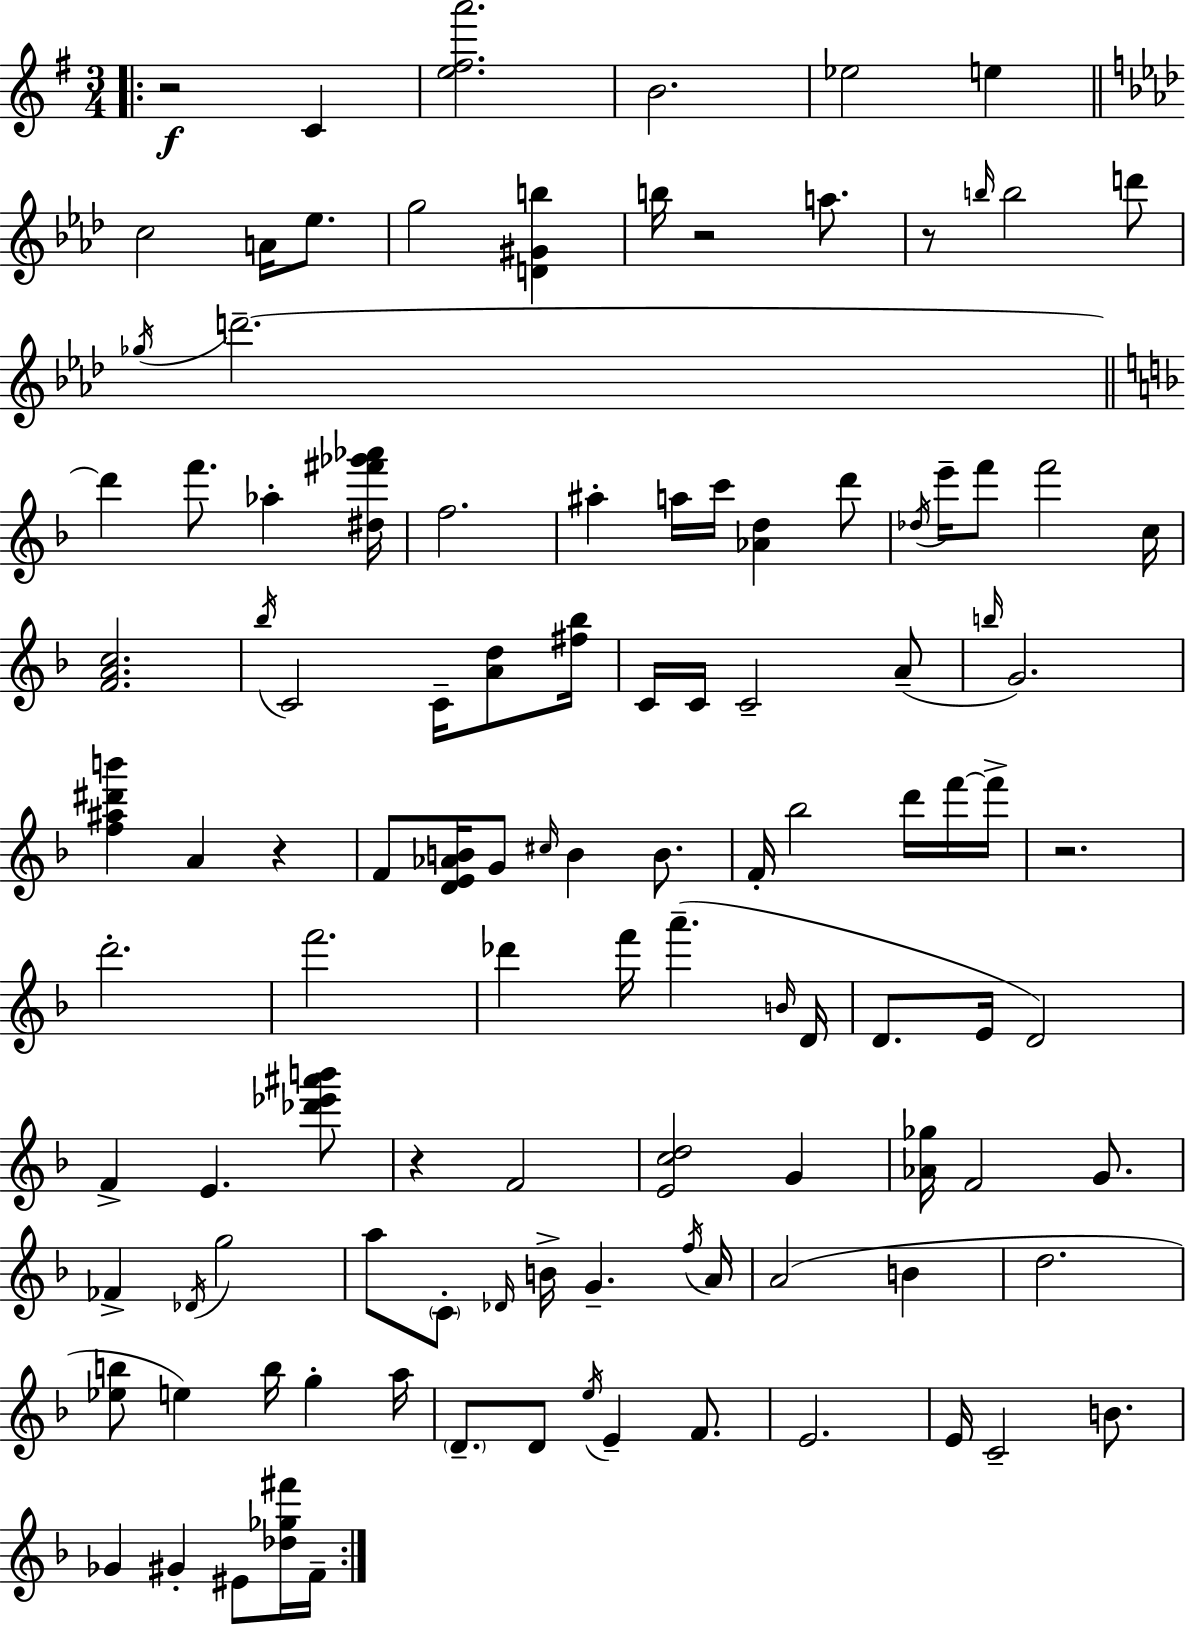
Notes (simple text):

R/h C4/q [E5,F#5,A6]/h. B4/h. Eb5/h E5/q C5/h A4/s Eb5/e. G5/h [D4,G#4,B5]/q B5/s R/h A5/e. R/e {B5/s} B5/h D6/e {Gb5/s} D6/h. D6/q F6/e. Ab5/q [D#5,F#6,Gb6,Ab6]/s F5/h. A#5/q A5/s C6/s [Ab4,D5]/q D6/e {Db5/s} E6/s F6/e F6/h C5/s [F4,A4,C5]/h. {Bb5/s} C4/h C4/s [A4,D5]/e [F#5,Bb5]/s C4/s C4/s C4/h A4/e {B5/s} G4/h. [F5,A#5,D#6,B6]/q A4/q R/q F4/e [D4,E4,Ab4,B4]/s G4/e {C#5/s} B4/q B4/e. F4/s Bb5/h D6/s F6/s F6/s R/h. D6/h. F6/h. Db6/q F6/s A6/q. {B4/s} D4/s D4/e. E4/s D4/h F4/q E4/q. [Db6,Eb6,A#6,B6]/e R/q F4/h [E4,C5,D5]/h G4/q [Ab4,Gb5]/s F4/h G4/e. Fb4/q {Db4/s} G5/h A5/e C4/e {Db4/s} B4/s G4/q. {F5/s} A4/s A4/h B4/q D5/h. [Eb5,B5]/e E5/q B5/s G5/q A5/s D4/e. D4/e {E5/s} E4/q F4/e. E4/h. E4/s C4/h B4/e. Gb4/q G#4/q E#4/e [Db5,Gb5,F#6]/s F4/s